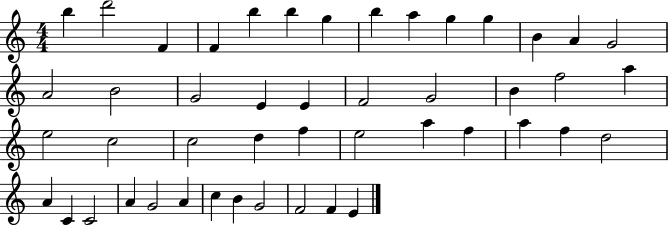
X:1
T:
M:4/4
L:1/8
K:C
b2 d'4 F2 | F2 b2 b2 g2 | b2 a2 g2 g2 | B2 A2 G4 |
A4 B4 | G4 E2 E2 | F4 G4 | B2 f4 a2 |
e4 c4 | c4 d2 f2 | e4 a2 f2 | a2 f2 d4 |
A2 C2 C4 | A2 G4 A2 | c2 B2 G4 | F4 F2 E2 |]